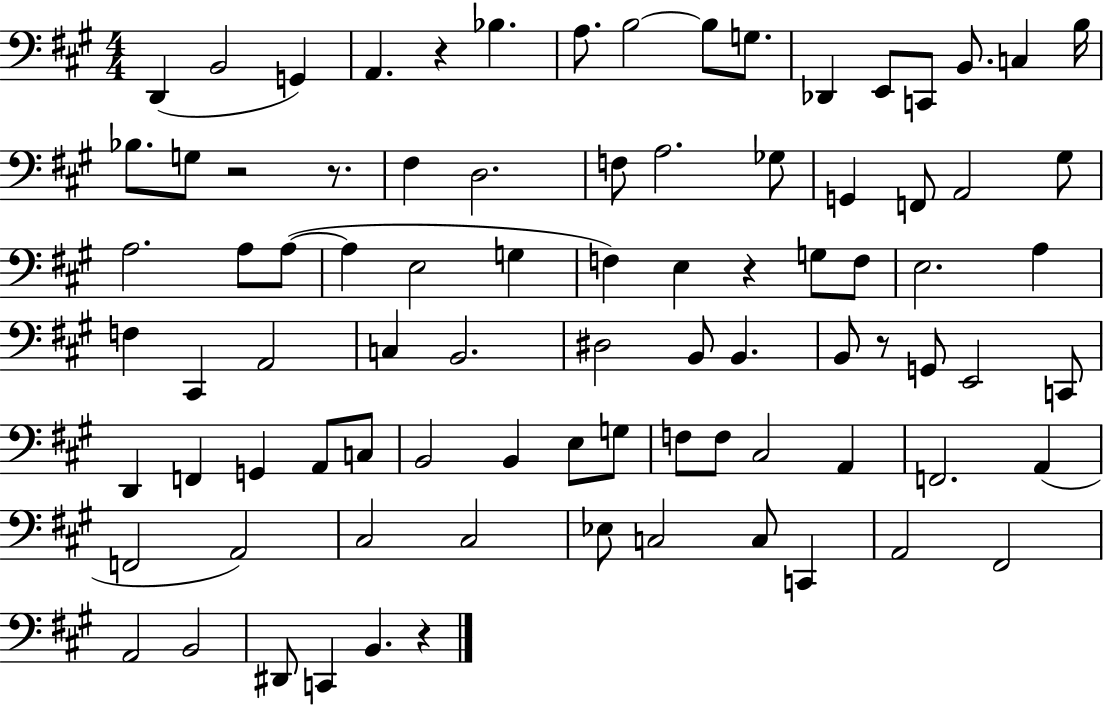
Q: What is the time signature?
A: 4/4